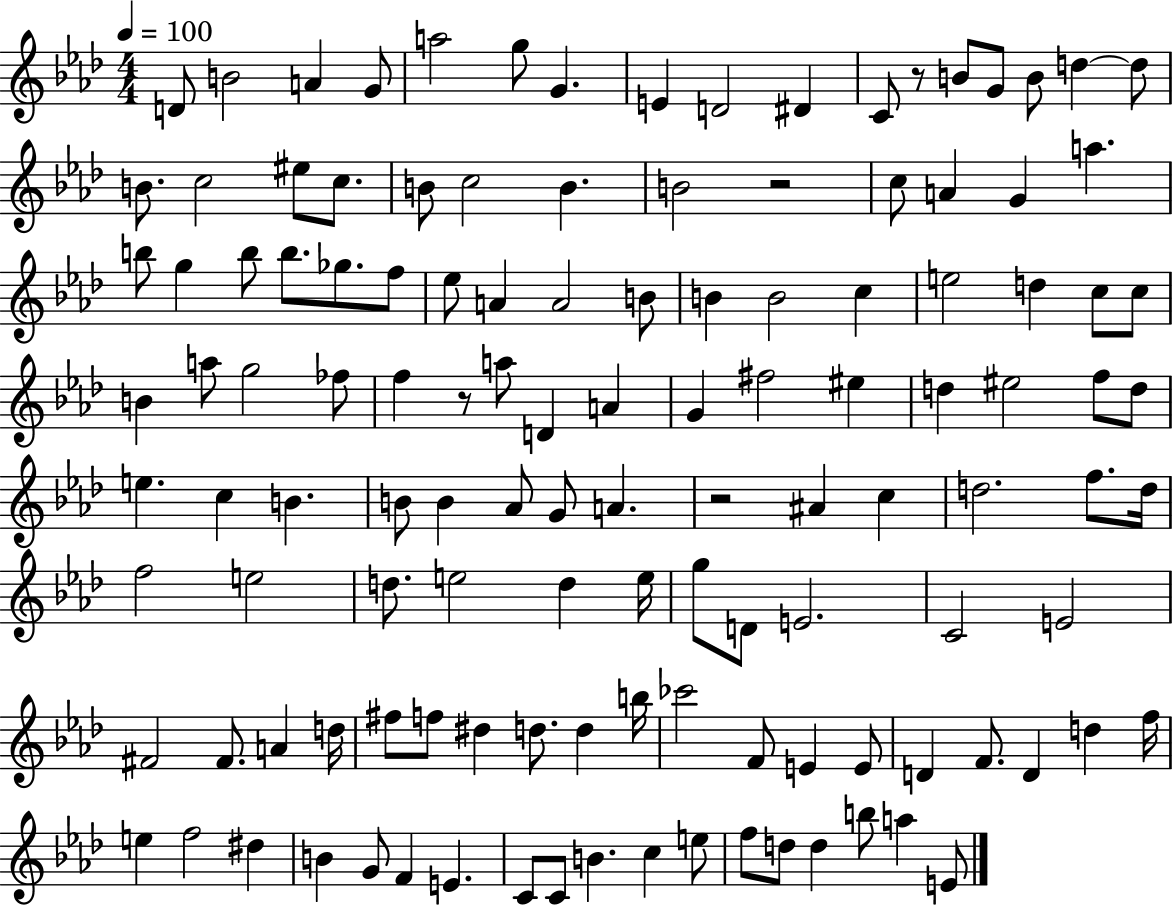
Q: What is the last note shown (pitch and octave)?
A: E4